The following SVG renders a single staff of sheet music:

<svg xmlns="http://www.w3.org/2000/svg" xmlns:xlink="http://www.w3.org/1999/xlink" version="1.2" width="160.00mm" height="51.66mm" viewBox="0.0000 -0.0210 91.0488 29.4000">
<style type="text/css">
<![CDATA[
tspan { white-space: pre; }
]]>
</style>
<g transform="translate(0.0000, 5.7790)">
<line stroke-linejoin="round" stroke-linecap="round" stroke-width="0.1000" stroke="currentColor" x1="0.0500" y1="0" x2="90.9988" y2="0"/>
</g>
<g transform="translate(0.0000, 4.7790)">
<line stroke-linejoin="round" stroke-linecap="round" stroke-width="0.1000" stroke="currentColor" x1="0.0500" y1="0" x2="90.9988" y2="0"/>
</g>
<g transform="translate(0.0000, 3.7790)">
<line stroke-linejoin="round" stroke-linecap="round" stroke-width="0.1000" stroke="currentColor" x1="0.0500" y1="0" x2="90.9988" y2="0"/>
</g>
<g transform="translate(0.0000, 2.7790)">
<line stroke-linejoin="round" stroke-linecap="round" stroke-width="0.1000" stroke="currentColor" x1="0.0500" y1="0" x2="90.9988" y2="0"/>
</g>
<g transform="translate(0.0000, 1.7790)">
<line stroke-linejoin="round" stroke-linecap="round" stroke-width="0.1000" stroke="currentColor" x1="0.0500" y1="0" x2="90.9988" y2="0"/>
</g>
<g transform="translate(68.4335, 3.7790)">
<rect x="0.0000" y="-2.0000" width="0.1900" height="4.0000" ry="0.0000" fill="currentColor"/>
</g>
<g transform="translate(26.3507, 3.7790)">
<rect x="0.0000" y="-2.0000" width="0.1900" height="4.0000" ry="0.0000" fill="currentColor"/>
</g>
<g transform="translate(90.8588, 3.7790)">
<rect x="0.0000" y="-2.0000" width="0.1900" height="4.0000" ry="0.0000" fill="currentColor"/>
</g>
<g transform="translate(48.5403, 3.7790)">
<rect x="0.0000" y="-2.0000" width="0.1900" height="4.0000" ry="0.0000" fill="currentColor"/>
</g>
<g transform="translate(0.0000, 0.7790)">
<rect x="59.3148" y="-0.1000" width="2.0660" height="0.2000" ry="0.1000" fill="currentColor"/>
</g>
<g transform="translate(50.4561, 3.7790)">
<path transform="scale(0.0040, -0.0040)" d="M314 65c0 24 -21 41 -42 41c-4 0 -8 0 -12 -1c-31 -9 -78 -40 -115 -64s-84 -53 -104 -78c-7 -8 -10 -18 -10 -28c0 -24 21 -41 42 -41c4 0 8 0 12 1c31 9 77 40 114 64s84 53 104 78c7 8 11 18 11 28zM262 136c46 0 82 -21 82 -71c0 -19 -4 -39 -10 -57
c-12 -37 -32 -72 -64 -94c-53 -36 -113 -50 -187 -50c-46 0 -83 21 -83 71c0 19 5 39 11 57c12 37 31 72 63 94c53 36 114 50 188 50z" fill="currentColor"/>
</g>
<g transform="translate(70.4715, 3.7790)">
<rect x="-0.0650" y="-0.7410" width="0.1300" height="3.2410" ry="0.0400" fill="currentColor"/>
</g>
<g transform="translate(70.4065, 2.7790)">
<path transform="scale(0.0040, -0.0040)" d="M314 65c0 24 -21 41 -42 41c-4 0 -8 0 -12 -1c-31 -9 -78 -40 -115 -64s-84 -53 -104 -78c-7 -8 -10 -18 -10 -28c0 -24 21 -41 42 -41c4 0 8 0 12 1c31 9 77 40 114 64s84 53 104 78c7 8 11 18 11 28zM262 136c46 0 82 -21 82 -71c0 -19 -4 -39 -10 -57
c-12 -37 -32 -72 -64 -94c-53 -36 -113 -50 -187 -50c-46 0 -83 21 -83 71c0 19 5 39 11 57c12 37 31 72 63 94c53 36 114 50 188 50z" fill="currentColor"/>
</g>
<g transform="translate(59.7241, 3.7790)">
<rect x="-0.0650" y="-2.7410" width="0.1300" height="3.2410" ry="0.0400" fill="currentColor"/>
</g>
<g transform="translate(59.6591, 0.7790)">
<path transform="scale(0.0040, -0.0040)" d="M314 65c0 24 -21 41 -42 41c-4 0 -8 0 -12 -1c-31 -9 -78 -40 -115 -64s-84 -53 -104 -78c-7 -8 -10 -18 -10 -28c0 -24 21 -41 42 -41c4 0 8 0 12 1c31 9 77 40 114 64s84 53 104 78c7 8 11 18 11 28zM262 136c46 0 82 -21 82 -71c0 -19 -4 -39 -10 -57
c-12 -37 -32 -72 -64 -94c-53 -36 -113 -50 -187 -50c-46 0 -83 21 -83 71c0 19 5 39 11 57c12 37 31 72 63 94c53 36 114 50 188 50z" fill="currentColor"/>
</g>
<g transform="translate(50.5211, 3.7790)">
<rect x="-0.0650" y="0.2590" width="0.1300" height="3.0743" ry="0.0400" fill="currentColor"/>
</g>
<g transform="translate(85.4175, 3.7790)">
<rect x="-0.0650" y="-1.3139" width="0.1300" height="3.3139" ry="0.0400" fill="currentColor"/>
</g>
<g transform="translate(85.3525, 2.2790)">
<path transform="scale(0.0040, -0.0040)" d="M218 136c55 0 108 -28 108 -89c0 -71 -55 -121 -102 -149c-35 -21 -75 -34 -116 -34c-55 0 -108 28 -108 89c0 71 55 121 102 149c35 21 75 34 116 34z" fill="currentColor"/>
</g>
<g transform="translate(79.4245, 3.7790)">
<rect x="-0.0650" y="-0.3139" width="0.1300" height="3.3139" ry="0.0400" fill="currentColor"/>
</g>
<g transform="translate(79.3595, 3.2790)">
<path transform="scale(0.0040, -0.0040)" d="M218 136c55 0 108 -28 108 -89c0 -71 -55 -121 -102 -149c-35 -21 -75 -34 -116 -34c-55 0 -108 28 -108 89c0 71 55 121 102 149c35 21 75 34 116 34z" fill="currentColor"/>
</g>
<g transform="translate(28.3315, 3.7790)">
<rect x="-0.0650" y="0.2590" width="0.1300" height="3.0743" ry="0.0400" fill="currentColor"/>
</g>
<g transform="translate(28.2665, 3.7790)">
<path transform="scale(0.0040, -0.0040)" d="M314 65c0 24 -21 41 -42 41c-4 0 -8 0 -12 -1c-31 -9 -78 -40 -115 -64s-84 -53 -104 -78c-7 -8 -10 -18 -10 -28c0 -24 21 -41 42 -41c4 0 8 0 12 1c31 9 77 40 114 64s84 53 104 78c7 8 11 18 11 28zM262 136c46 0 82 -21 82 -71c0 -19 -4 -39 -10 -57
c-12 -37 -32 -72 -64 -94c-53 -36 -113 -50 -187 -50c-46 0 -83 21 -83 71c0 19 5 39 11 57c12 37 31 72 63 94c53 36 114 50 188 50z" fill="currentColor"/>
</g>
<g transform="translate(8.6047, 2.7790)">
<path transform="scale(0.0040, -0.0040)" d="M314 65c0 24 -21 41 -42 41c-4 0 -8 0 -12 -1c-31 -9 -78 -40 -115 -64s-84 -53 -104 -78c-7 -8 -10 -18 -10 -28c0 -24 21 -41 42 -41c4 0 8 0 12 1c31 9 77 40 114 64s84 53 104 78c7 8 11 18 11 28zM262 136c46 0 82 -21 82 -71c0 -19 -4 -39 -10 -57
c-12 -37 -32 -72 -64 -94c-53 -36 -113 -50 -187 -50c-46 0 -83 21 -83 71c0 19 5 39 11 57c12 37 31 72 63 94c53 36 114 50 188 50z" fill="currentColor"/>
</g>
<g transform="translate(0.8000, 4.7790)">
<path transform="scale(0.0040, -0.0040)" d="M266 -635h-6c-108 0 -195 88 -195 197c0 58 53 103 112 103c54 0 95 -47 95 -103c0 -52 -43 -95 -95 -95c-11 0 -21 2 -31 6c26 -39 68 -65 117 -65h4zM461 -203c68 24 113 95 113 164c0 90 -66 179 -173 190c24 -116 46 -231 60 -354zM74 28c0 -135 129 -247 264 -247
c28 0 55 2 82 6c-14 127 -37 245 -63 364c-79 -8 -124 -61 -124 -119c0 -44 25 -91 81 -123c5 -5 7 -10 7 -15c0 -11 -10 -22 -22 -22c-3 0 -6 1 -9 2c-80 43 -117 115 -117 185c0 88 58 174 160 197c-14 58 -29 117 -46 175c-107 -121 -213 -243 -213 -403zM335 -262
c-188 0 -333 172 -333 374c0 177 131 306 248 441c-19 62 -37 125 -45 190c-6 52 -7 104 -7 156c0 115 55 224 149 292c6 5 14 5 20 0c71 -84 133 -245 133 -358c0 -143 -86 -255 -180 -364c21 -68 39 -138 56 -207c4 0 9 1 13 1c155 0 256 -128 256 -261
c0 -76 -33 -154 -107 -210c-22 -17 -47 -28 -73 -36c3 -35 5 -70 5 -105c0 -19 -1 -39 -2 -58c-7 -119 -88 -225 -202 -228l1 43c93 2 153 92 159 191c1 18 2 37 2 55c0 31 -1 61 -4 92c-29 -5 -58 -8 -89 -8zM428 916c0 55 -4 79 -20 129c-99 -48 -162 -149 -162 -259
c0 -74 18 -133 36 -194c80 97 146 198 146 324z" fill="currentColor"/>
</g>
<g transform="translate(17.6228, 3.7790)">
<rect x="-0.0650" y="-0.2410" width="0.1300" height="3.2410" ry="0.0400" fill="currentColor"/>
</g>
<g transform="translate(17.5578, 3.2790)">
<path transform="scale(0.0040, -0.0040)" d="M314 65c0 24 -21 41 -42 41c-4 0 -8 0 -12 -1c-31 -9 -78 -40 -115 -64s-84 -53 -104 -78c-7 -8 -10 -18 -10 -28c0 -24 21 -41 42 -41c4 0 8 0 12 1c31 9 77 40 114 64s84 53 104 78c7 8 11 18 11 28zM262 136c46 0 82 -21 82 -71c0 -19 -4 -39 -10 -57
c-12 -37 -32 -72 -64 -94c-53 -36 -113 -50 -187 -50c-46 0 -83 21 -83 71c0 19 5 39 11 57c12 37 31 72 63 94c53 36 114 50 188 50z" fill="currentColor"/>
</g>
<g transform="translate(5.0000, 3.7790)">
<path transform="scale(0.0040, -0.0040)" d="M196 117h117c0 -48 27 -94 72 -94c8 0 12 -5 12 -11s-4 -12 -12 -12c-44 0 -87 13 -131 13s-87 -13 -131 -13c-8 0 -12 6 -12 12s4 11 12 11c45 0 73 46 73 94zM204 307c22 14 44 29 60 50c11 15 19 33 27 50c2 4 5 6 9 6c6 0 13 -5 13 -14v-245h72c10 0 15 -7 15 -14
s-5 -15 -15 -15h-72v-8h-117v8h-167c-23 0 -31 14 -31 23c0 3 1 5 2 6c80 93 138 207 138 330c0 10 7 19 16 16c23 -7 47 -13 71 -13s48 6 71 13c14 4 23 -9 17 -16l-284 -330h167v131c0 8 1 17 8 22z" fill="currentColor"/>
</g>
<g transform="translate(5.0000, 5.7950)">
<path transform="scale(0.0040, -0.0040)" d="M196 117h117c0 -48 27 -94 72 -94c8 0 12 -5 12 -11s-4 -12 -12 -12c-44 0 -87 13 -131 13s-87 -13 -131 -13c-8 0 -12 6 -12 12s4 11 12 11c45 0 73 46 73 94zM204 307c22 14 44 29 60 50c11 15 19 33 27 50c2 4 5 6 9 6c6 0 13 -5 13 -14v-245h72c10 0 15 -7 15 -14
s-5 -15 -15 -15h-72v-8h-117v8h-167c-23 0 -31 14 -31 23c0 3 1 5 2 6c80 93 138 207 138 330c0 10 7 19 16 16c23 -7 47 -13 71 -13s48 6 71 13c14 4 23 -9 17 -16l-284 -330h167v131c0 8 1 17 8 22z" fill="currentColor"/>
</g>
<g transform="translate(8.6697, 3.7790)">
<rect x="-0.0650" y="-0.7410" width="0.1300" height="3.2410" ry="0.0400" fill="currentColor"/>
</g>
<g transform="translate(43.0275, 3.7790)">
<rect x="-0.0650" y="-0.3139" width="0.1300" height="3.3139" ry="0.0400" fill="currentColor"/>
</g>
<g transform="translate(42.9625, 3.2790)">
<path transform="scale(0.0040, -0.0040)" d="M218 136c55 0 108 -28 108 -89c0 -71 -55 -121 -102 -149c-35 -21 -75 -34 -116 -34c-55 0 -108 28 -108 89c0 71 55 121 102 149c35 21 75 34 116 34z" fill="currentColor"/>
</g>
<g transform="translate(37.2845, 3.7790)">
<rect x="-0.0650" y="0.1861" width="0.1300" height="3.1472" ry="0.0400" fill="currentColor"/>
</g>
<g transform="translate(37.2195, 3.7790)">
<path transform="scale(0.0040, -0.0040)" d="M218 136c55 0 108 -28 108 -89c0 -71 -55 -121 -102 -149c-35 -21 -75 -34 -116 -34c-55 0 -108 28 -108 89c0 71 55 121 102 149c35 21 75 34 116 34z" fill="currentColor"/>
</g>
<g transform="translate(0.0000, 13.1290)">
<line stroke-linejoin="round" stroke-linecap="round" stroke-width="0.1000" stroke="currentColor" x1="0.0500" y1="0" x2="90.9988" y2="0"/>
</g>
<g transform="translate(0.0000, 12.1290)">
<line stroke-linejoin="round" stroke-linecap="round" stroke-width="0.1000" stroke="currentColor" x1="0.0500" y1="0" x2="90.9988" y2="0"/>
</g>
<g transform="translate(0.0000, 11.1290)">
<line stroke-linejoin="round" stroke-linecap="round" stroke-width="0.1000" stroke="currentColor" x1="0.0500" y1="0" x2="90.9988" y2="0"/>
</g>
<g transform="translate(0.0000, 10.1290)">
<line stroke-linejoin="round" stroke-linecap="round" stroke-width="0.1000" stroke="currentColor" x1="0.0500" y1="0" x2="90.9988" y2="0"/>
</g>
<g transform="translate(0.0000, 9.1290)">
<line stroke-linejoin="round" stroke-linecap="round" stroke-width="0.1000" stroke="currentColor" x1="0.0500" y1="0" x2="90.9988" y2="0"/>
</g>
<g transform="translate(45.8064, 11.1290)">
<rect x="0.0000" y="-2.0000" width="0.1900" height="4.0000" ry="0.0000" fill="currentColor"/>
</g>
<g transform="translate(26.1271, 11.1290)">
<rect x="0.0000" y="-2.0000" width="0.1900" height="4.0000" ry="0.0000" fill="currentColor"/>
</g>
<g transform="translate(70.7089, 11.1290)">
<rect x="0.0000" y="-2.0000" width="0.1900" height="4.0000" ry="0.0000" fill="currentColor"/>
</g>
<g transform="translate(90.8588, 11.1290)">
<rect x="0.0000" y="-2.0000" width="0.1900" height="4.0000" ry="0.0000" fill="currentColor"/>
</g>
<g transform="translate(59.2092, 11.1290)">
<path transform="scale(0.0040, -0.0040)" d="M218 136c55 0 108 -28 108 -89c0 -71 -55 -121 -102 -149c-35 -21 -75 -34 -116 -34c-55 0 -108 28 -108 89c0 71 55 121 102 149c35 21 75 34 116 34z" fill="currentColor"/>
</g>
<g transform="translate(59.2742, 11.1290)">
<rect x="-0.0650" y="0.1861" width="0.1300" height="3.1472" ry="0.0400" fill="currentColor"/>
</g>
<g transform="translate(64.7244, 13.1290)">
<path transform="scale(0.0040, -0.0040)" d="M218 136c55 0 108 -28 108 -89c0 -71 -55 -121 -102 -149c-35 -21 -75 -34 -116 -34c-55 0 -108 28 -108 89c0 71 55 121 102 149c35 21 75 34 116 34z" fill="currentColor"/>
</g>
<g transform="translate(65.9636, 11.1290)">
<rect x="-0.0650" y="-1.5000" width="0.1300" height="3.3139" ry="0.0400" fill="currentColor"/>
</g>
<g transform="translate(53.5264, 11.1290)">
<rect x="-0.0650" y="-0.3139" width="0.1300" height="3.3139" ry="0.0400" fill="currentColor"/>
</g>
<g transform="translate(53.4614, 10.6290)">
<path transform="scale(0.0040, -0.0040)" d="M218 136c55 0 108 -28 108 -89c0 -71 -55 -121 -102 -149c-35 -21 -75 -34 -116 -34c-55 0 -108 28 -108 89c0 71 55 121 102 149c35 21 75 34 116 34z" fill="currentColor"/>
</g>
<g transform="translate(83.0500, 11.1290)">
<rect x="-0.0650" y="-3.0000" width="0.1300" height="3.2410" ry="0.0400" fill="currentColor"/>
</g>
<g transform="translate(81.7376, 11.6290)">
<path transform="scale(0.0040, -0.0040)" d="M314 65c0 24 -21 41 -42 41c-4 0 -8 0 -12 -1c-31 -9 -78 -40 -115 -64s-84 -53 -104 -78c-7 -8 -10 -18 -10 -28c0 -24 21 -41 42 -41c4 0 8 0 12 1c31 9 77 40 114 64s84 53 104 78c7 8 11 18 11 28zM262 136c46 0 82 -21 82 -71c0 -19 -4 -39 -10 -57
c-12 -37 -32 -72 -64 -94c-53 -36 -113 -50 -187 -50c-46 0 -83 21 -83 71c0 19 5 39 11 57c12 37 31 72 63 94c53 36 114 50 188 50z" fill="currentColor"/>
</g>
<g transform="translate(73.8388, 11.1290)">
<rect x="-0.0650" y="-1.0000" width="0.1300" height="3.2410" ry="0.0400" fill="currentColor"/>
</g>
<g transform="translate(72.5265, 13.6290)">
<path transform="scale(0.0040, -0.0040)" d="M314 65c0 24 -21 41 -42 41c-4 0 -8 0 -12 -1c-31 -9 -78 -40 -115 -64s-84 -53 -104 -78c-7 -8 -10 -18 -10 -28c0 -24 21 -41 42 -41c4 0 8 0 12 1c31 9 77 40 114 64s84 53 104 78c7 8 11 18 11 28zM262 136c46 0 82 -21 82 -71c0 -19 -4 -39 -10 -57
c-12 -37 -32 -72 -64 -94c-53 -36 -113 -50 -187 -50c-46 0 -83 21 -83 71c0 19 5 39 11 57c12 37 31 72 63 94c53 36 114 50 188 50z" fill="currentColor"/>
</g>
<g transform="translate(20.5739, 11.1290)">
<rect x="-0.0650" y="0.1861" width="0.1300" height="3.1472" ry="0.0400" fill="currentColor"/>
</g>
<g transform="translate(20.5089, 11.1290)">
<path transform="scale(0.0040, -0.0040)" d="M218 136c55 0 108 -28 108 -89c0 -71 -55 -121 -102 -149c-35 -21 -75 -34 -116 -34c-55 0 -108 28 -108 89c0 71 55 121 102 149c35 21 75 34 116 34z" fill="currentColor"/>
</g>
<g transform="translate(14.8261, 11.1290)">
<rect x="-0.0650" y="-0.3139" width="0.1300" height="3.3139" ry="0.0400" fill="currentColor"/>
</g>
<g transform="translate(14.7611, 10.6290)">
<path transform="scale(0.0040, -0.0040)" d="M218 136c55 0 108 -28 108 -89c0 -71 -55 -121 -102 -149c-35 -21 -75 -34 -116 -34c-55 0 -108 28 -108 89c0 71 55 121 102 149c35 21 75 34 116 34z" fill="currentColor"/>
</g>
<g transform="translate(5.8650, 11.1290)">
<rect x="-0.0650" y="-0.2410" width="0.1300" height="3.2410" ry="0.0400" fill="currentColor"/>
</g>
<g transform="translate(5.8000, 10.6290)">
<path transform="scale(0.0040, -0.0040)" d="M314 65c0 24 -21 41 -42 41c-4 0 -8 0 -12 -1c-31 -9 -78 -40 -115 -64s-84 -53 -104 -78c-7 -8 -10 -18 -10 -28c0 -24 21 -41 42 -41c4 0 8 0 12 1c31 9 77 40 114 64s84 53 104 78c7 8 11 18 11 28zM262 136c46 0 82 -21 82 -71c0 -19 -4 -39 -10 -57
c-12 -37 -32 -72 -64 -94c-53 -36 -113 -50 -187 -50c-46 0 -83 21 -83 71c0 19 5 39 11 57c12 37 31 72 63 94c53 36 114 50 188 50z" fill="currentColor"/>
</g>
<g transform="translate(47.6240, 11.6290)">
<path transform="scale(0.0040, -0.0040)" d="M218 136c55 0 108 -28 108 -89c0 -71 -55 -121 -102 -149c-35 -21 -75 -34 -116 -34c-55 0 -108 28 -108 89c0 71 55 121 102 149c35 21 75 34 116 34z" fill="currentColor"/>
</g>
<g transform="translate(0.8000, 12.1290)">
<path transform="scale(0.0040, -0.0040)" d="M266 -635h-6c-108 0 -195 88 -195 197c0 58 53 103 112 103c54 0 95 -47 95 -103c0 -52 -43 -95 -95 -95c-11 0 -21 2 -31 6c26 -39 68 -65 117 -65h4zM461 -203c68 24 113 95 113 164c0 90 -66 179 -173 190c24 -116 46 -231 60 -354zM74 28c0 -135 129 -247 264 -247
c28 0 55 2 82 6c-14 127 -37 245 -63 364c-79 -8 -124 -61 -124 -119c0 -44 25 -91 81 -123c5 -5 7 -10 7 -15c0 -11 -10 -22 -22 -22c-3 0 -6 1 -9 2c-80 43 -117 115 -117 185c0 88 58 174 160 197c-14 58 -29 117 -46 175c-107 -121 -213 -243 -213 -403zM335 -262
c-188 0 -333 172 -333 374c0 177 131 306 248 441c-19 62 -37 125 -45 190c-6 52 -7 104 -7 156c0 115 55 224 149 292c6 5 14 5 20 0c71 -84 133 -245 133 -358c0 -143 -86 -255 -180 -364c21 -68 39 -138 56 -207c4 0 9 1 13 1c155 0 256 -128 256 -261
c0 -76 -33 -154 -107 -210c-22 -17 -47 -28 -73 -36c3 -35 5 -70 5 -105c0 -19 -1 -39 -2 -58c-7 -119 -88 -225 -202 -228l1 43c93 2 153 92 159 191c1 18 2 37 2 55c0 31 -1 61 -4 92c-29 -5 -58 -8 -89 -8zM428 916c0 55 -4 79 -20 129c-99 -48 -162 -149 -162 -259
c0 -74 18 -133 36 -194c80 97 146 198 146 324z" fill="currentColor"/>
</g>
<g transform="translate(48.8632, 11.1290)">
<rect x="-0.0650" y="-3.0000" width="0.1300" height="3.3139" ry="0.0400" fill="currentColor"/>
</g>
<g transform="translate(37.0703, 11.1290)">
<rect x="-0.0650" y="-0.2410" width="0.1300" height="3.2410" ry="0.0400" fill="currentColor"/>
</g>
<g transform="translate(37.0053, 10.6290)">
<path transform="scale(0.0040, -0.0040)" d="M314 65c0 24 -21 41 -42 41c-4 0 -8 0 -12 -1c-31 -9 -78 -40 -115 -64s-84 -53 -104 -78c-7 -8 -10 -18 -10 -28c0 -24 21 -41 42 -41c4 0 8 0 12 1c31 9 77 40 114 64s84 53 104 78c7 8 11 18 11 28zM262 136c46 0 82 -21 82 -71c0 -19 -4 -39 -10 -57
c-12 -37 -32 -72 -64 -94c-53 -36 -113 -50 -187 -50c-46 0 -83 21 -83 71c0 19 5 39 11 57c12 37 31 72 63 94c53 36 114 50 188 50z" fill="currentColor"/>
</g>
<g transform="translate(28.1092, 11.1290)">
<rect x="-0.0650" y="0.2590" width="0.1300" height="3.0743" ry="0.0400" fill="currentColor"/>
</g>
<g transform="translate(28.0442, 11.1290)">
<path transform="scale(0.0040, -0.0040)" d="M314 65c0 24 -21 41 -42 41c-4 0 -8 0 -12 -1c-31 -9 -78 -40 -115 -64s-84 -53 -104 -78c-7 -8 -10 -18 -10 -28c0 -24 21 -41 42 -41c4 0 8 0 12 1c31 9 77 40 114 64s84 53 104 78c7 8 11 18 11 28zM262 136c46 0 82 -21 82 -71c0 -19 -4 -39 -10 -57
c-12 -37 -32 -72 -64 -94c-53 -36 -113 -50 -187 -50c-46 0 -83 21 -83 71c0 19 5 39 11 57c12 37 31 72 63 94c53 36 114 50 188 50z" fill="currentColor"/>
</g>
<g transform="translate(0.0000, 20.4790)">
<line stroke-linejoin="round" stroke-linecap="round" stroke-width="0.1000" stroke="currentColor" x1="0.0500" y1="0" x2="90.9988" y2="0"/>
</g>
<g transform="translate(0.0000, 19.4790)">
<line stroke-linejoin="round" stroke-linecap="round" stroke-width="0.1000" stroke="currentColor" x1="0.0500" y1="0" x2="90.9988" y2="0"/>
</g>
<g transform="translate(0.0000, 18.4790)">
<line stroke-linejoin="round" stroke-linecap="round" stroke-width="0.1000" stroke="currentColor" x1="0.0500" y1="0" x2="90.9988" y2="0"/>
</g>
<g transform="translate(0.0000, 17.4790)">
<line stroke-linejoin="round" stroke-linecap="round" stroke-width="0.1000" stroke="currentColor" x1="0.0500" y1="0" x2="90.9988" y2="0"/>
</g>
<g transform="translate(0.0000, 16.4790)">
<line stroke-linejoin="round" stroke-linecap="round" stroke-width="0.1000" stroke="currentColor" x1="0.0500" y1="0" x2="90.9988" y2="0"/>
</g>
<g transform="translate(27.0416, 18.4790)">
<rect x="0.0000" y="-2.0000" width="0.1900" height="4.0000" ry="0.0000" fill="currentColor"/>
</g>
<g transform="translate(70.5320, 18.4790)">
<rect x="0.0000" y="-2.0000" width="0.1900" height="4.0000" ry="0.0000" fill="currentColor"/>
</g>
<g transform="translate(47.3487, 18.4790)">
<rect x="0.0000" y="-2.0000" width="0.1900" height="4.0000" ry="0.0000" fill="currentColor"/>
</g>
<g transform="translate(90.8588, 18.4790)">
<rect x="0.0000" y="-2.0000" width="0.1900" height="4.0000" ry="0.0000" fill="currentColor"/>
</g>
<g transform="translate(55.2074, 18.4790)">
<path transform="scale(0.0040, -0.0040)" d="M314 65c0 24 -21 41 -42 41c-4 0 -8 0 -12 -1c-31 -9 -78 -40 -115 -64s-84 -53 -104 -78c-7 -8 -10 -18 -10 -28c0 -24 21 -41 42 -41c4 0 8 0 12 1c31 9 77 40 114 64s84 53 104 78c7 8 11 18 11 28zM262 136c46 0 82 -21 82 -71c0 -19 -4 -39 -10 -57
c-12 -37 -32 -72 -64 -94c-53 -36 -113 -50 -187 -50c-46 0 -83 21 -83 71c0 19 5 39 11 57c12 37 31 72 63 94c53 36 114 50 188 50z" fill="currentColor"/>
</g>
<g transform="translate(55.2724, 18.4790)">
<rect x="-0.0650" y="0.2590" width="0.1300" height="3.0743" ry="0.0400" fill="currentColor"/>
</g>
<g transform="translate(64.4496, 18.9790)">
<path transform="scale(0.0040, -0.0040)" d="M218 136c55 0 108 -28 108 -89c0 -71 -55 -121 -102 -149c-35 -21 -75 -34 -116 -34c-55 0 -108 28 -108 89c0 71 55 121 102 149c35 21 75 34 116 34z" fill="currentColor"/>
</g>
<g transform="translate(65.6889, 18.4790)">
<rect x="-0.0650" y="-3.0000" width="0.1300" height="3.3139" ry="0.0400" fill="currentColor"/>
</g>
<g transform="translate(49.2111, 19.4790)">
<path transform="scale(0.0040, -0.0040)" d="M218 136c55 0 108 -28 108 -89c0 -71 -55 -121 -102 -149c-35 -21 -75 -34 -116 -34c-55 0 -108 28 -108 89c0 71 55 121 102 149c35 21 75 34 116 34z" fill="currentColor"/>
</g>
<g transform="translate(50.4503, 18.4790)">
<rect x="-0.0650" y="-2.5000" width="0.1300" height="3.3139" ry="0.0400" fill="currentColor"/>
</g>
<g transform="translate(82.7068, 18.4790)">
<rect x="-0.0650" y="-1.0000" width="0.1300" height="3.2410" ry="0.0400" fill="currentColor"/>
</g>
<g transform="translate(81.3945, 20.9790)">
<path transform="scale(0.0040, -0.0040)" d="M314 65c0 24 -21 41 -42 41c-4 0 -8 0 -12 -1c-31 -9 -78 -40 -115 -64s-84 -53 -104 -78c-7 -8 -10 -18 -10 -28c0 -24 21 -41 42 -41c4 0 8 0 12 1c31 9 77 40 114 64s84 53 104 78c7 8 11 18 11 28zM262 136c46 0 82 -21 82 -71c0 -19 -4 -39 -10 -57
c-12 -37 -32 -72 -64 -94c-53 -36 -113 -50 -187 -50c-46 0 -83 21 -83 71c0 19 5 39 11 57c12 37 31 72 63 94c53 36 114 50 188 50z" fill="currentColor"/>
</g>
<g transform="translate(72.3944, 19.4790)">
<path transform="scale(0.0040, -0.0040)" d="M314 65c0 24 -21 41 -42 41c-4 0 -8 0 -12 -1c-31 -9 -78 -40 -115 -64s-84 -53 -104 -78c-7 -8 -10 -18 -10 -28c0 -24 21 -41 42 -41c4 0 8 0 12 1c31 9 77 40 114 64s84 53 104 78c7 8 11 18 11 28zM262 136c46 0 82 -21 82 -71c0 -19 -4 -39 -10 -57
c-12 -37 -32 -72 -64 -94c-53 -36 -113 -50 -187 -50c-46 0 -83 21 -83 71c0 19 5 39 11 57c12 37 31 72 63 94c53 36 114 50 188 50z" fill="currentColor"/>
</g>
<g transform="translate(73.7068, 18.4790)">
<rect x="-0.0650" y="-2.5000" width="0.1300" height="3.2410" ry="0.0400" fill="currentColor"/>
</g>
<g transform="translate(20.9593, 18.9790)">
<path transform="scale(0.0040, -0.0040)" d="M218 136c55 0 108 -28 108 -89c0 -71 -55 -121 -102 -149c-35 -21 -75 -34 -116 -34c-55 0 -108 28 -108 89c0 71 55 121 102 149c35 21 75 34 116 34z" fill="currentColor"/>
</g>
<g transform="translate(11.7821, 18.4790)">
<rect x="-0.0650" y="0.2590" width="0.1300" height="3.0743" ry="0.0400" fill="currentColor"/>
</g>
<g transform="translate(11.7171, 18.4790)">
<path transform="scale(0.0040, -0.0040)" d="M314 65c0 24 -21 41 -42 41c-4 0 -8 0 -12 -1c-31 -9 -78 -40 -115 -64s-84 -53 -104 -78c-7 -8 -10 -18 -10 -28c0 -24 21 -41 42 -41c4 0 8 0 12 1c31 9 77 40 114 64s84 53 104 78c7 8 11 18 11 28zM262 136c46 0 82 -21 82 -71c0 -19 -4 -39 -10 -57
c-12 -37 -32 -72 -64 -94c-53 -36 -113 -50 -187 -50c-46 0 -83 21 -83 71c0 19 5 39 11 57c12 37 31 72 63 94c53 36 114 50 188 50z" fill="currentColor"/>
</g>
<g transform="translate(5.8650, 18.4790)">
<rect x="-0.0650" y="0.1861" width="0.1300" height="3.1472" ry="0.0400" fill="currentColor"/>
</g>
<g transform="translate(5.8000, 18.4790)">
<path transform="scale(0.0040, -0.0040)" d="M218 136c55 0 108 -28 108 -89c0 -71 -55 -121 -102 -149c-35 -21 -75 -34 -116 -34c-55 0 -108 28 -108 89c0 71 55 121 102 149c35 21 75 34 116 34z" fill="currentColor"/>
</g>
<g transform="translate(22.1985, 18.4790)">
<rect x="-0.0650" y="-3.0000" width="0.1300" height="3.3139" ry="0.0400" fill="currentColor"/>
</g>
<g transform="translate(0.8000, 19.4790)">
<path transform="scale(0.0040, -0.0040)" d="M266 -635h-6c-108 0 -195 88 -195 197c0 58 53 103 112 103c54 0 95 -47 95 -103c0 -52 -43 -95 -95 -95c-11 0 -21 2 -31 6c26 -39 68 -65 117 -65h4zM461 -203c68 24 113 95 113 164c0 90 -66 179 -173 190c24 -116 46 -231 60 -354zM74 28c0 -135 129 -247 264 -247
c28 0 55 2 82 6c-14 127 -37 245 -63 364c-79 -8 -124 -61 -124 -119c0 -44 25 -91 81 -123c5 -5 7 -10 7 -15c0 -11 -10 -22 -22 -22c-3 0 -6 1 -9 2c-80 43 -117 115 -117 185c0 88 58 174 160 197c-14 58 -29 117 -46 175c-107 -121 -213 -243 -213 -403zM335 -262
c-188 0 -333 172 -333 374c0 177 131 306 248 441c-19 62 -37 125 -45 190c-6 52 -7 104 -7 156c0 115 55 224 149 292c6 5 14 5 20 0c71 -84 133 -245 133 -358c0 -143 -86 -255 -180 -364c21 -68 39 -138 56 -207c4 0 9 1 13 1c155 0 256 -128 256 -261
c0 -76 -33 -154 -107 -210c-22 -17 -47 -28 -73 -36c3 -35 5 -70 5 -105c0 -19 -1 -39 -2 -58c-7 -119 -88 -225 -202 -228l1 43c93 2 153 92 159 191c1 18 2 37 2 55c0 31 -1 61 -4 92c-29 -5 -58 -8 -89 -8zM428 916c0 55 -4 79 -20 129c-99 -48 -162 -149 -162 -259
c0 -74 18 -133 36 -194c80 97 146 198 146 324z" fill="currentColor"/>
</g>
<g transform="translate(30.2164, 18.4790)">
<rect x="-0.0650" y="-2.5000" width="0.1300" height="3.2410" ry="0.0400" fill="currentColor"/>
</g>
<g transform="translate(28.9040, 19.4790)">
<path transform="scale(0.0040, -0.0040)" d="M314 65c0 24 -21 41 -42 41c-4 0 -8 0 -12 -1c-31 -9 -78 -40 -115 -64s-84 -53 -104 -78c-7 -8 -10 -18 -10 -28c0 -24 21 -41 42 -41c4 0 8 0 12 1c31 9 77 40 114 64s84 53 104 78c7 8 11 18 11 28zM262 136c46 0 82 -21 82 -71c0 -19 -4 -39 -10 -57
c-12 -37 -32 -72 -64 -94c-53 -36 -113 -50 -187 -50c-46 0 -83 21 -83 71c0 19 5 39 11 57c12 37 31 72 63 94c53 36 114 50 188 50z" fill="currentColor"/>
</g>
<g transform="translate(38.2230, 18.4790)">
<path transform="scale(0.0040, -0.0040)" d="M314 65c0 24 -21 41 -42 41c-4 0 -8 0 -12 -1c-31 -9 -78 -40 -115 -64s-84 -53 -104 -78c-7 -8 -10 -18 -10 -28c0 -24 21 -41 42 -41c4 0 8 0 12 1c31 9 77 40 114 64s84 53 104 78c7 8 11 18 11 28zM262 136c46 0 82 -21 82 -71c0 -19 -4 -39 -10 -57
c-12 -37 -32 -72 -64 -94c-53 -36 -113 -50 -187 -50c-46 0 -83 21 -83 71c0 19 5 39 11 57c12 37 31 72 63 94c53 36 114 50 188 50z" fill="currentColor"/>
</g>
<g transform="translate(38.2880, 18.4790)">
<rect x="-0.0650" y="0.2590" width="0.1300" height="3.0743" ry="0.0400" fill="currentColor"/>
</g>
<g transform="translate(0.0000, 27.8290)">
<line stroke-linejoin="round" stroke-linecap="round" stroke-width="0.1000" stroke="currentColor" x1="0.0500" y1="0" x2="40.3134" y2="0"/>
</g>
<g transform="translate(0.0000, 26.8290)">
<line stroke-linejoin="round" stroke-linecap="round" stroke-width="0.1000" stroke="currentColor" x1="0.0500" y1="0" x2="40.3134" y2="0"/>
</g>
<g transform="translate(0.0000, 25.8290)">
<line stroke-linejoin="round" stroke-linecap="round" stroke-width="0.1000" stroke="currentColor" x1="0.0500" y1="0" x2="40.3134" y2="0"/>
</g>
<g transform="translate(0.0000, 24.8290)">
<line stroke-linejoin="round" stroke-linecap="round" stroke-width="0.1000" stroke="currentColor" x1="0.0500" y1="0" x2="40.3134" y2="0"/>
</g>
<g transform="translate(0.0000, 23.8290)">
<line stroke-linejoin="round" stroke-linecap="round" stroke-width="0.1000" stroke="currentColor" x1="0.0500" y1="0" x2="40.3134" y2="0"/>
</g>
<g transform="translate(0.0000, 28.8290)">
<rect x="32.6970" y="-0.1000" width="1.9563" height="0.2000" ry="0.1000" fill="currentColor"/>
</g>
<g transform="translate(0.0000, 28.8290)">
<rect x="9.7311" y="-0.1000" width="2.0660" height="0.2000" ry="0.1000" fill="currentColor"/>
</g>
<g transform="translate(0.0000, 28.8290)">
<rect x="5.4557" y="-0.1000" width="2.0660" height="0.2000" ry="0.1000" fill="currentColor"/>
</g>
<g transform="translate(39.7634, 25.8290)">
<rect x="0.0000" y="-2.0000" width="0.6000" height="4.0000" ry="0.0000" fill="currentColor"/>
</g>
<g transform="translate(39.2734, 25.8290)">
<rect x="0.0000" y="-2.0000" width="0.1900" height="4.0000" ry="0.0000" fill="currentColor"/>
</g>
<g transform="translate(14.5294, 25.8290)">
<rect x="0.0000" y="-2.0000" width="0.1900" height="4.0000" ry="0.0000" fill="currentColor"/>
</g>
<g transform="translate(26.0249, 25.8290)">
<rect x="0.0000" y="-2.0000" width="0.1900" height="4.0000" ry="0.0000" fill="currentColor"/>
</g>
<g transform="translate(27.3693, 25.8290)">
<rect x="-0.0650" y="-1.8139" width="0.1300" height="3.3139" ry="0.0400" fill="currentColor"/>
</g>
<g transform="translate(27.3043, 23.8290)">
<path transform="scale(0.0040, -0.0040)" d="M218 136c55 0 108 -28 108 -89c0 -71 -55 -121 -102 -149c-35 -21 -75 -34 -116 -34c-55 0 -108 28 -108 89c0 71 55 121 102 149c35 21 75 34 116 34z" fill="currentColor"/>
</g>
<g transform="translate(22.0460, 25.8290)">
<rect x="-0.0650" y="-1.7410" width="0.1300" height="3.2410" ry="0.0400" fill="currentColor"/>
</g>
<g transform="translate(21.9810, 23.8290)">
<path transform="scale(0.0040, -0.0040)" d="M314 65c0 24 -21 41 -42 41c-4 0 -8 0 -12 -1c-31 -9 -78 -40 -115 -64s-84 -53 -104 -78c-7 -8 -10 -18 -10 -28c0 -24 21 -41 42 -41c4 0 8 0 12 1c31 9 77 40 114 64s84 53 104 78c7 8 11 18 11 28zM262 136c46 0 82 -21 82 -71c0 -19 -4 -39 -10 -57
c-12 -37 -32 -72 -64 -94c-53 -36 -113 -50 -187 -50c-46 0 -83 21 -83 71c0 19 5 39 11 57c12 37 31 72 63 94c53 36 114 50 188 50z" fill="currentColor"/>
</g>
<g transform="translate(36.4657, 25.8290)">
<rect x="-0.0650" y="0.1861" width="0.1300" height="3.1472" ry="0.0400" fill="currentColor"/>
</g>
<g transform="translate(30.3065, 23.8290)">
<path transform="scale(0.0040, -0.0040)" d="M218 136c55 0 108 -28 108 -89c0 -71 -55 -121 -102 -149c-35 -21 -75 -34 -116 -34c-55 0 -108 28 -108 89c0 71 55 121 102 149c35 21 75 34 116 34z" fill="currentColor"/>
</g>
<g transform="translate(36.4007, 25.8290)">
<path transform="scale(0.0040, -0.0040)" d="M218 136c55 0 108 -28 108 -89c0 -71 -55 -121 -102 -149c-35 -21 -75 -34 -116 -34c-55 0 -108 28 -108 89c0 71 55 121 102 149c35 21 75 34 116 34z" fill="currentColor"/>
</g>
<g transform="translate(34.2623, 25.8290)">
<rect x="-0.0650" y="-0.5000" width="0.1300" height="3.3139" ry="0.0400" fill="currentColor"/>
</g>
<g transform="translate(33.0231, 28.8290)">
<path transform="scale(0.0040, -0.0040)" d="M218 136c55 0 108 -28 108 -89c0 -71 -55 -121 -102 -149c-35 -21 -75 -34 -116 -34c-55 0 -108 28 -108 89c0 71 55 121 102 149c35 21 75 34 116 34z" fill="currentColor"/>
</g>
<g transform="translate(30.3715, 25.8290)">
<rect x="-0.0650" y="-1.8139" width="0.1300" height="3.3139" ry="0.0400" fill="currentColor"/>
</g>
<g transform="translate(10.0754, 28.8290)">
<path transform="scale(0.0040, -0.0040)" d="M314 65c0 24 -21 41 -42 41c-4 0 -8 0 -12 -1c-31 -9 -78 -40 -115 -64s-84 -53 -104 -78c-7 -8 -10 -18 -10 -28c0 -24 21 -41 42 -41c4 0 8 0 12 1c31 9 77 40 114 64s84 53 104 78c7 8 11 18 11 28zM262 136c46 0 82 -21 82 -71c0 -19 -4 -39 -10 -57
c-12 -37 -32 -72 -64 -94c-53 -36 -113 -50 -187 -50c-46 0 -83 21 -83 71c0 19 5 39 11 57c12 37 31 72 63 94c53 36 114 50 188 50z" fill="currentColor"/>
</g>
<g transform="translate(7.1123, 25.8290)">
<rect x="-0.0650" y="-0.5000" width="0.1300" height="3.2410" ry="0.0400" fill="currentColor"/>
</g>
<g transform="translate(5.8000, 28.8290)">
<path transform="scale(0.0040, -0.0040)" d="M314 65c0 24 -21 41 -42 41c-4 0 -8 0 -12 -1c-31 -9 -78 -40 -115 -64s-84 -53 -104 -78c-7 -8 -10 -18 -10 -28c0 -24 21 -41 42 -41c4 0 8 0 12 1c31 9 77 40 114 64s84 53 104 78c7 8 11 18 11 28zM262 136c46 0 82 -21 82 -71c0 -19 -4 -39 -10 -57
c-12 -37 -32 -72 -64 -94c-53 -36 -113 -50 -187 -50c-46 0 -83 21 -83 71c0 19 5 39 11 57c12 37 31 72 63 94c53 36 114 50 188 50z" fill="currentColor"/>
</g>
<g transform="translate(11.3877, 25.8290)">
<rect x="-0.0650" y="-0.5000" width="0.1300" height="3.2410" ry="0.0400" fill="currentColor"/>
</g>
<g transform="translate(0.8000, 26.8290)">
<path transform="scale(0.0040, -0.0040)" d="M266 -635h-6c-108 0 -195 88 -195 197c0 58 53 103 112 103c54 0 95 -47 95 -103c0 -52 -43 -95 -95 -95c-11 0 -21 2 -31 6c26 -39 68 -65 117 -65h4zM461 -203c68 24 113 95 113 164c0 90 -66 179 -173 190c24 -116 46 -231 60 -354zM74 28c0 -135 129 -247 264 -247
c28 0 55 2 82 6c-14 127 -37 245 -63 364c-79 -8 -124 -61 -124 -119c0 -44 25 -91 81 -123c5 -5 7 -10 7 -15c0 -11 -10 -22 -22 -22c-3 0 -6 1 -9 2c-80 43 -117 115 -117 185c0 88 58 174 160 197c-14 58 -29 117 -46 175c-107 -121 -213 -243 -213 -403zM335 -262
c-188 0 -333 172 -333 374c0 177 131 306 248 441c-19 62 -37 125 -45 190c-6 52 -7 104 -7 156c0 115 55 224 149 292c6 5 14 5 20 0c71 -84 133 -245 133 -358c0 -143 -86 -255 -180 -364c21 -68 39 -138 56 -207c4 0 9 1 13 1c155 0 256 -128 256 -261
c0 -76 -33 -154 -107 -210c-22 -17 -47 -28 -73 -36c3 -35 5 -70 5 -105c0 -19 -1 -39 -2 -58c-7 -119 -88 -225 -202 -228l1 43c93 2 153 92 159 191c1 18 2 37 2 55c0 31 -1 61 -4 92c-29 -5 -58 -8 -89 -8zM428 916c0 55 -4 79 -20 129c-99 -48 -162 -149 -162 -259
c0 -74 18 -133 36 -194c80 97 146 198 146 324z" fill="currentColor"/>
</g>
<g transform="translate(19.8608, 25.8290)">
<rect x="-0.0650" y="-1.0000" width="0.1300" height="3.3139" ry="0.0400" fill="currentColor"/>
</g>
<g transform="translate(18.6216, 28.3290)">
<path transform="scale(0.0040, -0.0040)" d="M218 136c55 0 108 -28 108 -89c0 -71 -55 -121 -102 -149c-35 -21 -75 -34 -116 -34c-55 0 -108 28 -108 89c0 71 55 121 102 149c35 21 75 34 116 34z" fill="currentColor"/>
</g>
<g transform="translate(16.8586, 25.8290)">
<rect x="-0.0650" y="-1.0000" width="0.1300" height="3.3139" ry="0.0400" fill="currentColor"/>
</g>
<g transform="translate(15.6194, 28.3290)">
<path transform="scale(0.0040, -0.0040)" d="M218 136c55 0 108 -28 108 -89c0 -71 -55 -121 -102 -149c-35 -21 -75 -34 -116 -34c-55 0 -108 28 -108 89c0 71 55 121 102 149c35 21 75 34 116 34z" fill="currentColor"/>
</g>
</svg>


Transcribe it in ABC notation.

X:1
T:
M:4/4
L:1/8
K:C
d4 c4 | B4 B2 c2 | B4 a4 | d4 c2 e2 |
c4 c2 B2 | B4 c4 | A2 c2 B2 E2 | D4 A4 |
B2 B4 A2 | G4 B4 | G2 B4 A2 | G4 D4 |
C4 C4 | D2 D2 f4 | f2 f2 C2 B2 |]